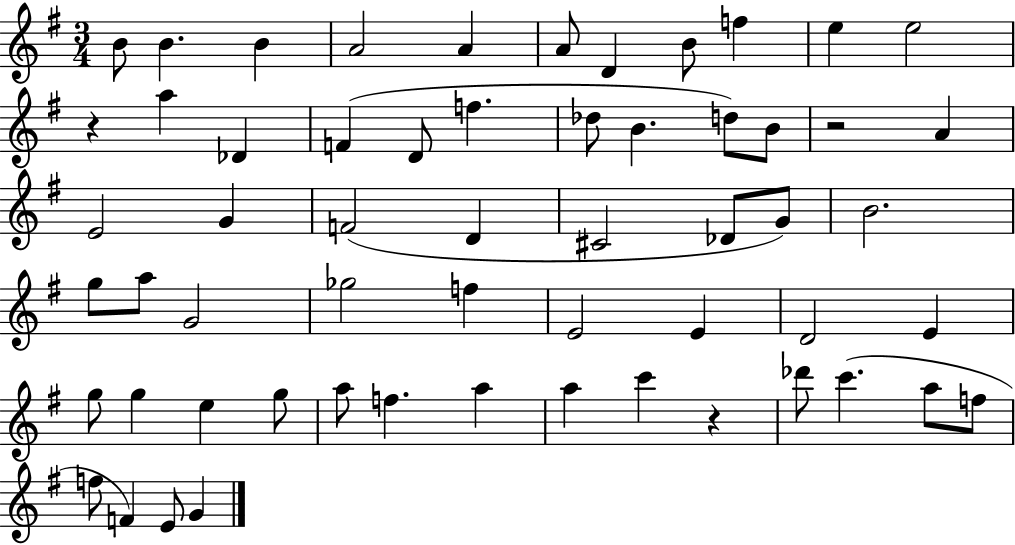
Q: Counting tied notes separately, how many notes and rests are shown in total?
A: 58